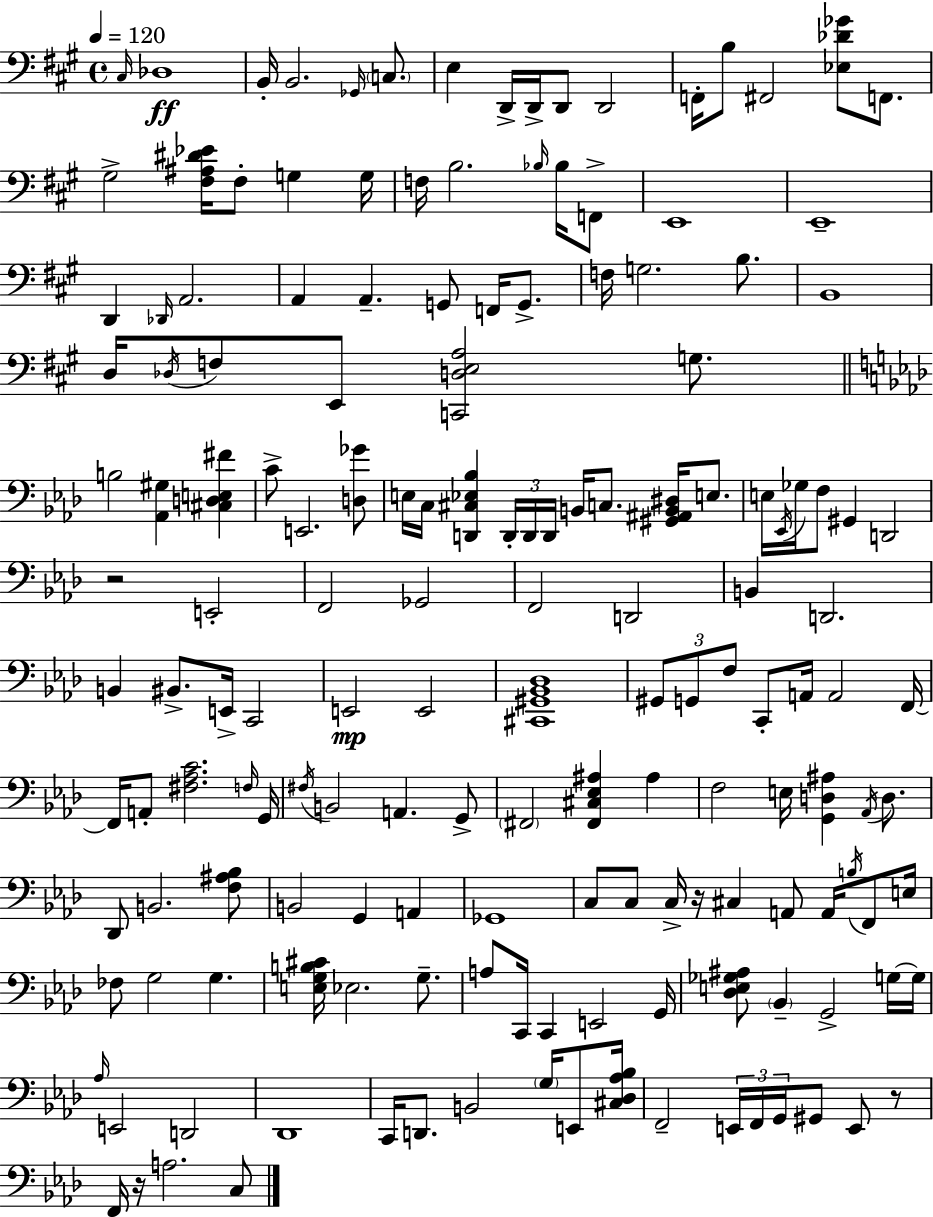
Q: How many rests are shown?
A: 4